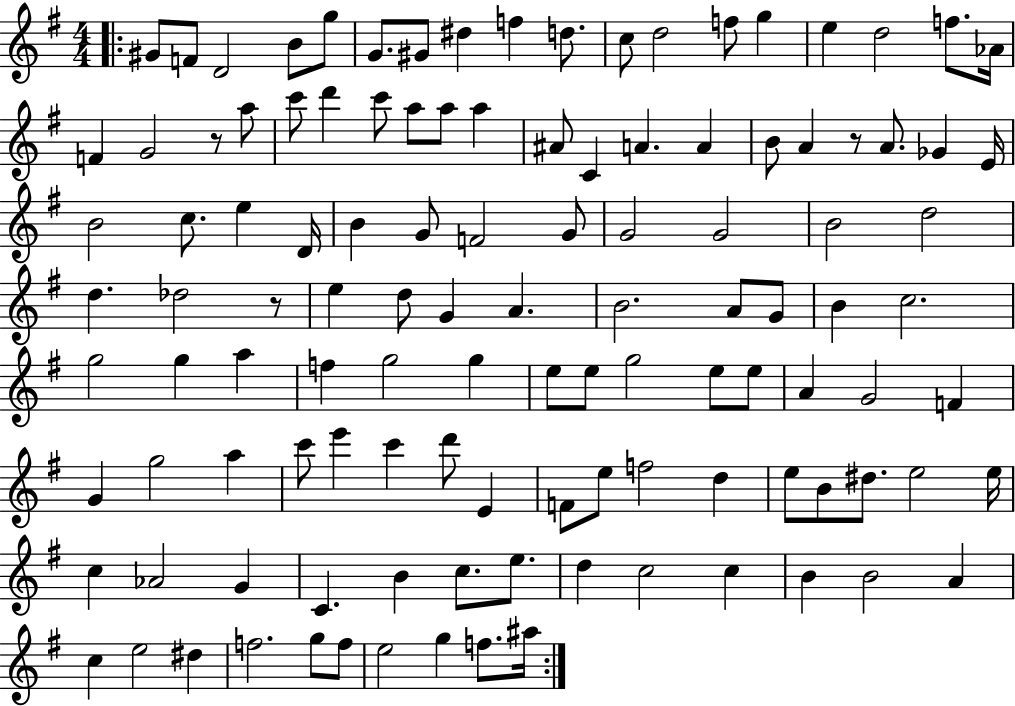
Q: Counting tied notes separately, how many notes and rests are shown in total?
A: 116